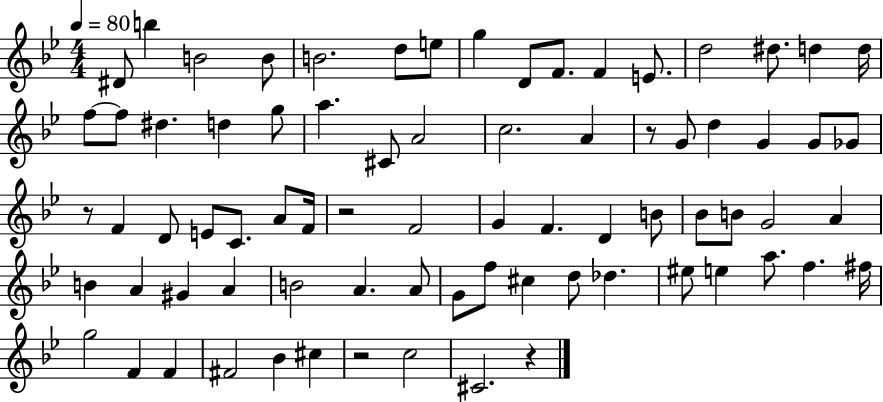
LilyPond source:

{
  \clef treble
  \numericTimeSignature
  \time 4/4
  \key bes \major
  \tempo 4 = 80
  dis'8 b''4 b'2 b'8 | b'2. d''8 e''8 | g''4 d'8 f'8. f'4 e'8. | d''2 dis''8. d''4 d''16 | \break f''8~ f''8 dis''4. d''4 g''8 | a''4. cis'8 a'2 | c''2. a'4 | r8 g'8 d''4 g'4 g'8 ges'8 | \break r8 f'4 d'8 e'8 c'8. a'8 f'16 | r2 f'2 | g'4 f'4. d'4 b'8 | bes'8 b'8 g'2 a'4 | \break b'4 a'4 gis'4 a'4 | b'2 a'4. a'8 | g'8 f''8 cis''4 d''8 des''4. | eis''8 e''4 a''8. f''4. fis''16 | \break g''2 f'4 f'4 | fis'2 bes'4 cis''4 | r2 c''2 | cis'2. r4 | \break \bar "|."
}